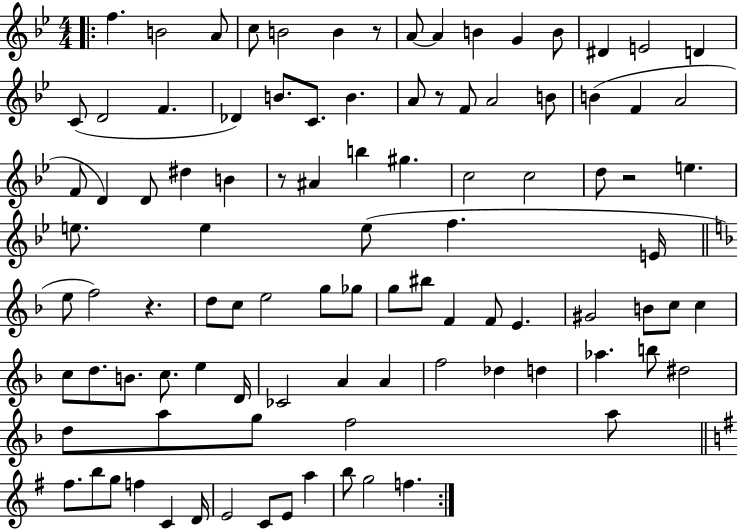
{
  \clef treble
  \numericTimeSignature
  \time 4/4
  \key bes \major
  \repeat volta 2 { \bar ".|:" f''4. b'2 a'8 | c''8 b'2 b'4 r8 | a'8~ a'4 b'4 g'4 b'8 | dis'4 e'2 d'4 | \break c'8( d'2 f'4. | des'4) b'8. c'8. b'4. | a'8 r8 f'8 a'2 b'8 | b'4( f'4 a'2 | \break f'8 d'4) d'8 dis''4 b'4 | r8 ais'4 b''4 gis''4. | c''2 c''2 | d''8 r2 e''4. | \break e''8. e''4 e''8( f''4. e'16 | \bar "||" \break \key f \major e''8 f''2) r4. | d''8 c''8 e''2 g''8 ges''8 | g''8 bis''8 f'4 f'8 e'4. | gis'2 b'8 c''8 c''4 | \break c''8 d''8. b'8. c''8. e''4 d'16 | ces'2 a'4 a'4 | f''2 des''4 d''4 | aes''4. b''8 dis''2 | \break d''8 a''8 g''8 f''2 a''8 | \bar "||" \break \key e \minor fis''8. b''8 g''8 f''4 c'4 d'16 | e'2 c'8 e'8 a''4 | b''8 g''2 f''4. | }
}